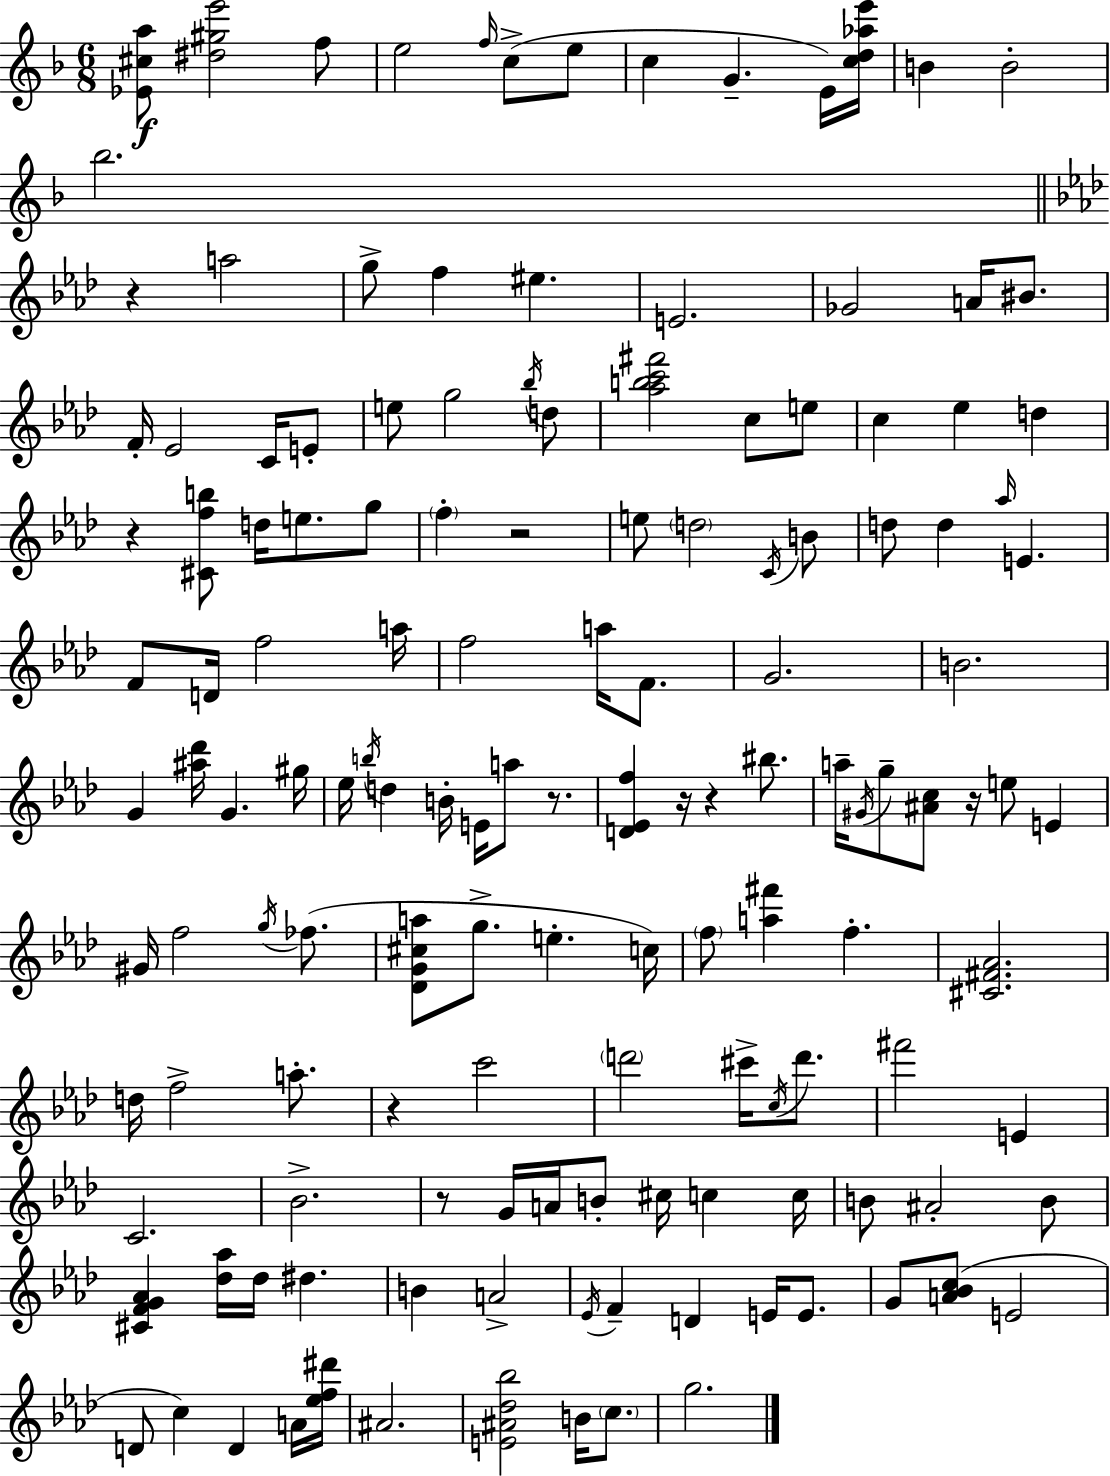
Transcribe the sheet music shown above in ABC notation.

X:1
T:
M:6/8
L:1/8
K:Dm
!f![_E^ca] [^d^g=e']4 f | e4 {f/2} (!accent!c e | c2 !tenuto!G3 E/2) [cd_ae']/2 | =B2 .=B4 |
b6 ||
K:Fm
z2 =a4 | !accent!g f2 ^e3 | =E6 | _G4 =A/2 ^B3/2 |
.F/2 E4 C/2 .=E | =e g4 {/b/2} =d | [a=bc'^f']4 c =e | c2 e2 =d2 |
z2 [^Cf=b] =d/2 =e3/2 g | .f2 z4 | =e =d4 {/C/2} =B | =d =d2 {a/2} =E3 |
F =D/2 f4 =a/2 | f4 =a/2 F3/2 | G6 | =B6 |
G2 [^ad']/2 G3 ^g/2 | e/2 {/=b/2} =d2 .=B/2 =E/2 =a z3/2 | [=DEf]2 z/2 z2 ^b3/2 | !tenuto!=a/2 {/^G/2} !tenuto!=g [^Ac] z/2 =e =E2 |
^G/2 f4 {/=g/2} (_f3/2 | [DG^c=a] !accent!g3/2 .=e3 =c/2) | f [=a^f']2 .=f3 | [^C^FA]6 |
=d/2 !accent!f4 .=a3/2 | z2 c'4 | =d'4 !accent!^c'/2 {/=c/2} =d'3/2 | ^f'4 =E2 |
C6 | !accent!B6 | z G/2 =A/2 .=B ^c/2 =c2 =c/2 | =B .^A4 =B |
[^CFGA]2 [da]/2 d/2 ^d3 | =B2 !accent!=A4 | {/E/2} !tenuto!F2 =D2 =E/2 =E3/2 | G ([=ABc] =E4 |
=D c2) =D2 =A/2 [ef^d']/2 | ^A6 | [=E^Adb]4 =B/2 c3/2 | g6 |]